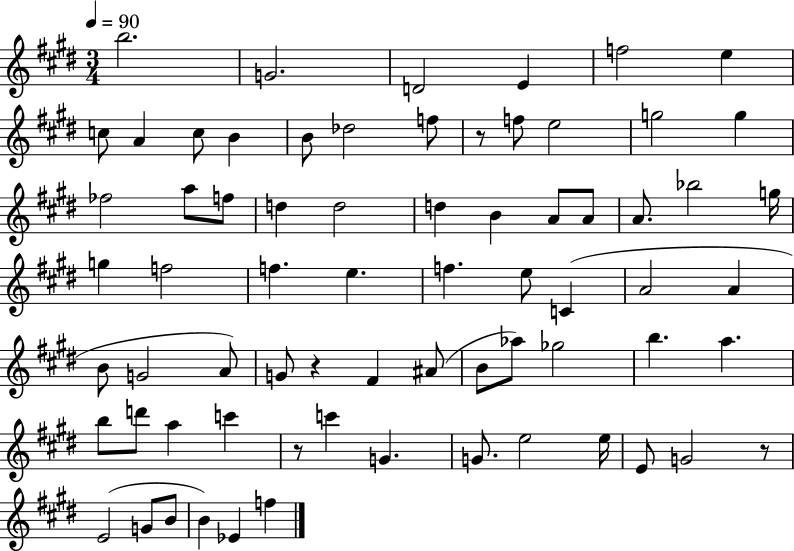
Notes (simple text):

B5/h. G4/h. D4/h E4/q F5/h E5/q C5/e A4/q C5/e B4/q B4/e Db5/h F5/e R/e F5/e E5/h G5/h G5/q Fb5/h A5/e F5/e D5/q D5/h D5/q B4/q A4/e A4/e A4/e. Bb5/h G5/s G5/q F5/h F5/q. E5/q. F5/q. E5/e C4/q A4/h A4/q B4/e G4/h A4/e G4/e R/q F#4/q A#4/e B4/e Ab5/e Gb5/h B5/q. A5/q. B5/e D6/e A5/q C6/q R/e C6/q G4/q. G4/e. E5/h E5/s E4/e G4/h R/e E4/h G4/e B4/e B4/q Eb4/q F5/q